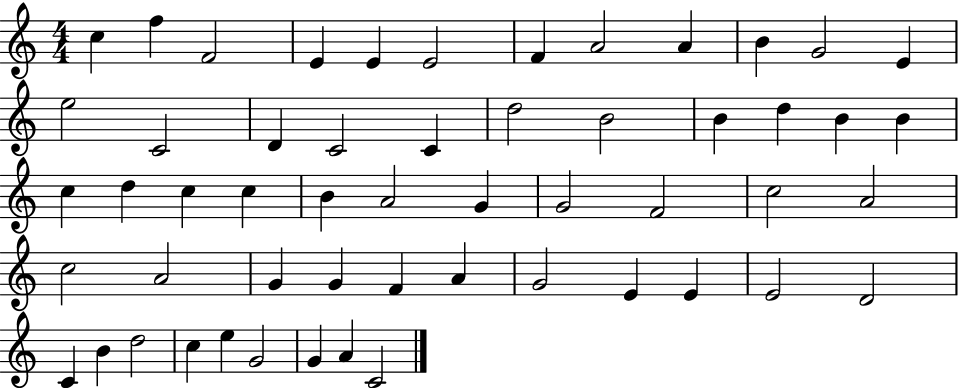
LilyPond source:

{
  \clef treble
  \numericTimeSignature
  \time 4/4
  \key c \major
  c''4 f''4 f'2 | e'4 e'4 e'2 | f'4 a'2 a'4 | b'4 g'2 e'4 | \break e''2 c'2 | d'4 c'2 c'4 | d''2 b'2 | b'4 d''4 b'4 b'4 | \break c''4 d''4 c''4 c''4 | b'4 a'2 g'4 | g'2 f'2 | c''2 a'2 | \break c''2 a'2 | g'4 g'4 f'4 a'4 | g'2 e'4 e'4 | e'2 d'2 | \break c'4 b'4 d''2 | c''4 e''4 g'2 | g'4 a'4 c'2 | \bar "|."
}